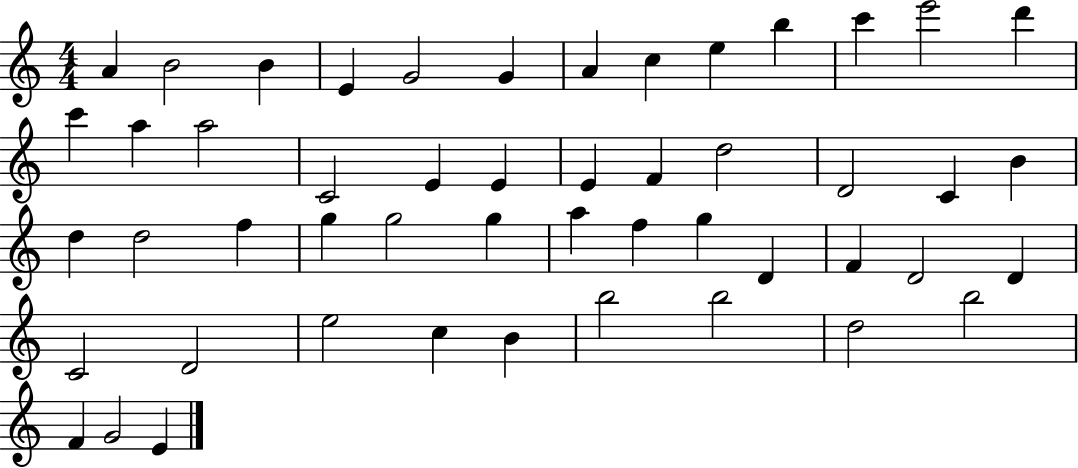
A4/q B4/h B4/q E4/q G4/h G4/q A4/q C5/q E5/q B5/q C6/q E6/h D6/q C6/q A5/q A5/h C4/h E4/q E4/q E4/q F4/q D5/h D4/h C4/q B4/q D5/q D5/h F5/q G5/q G5/h G5/q A5/q F5/q G5/q D4/q F4/q D4/h D4/q C4/h D4/h E5/h C5/q B4/q B5/h B5/h D5/h B5/h F4/q G4/h E4/q